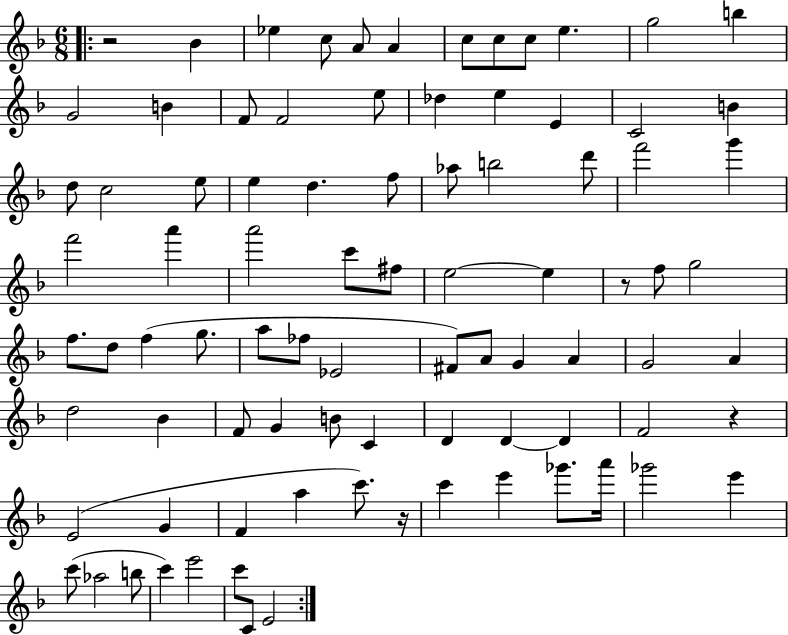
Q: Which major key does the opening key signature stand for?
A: F major